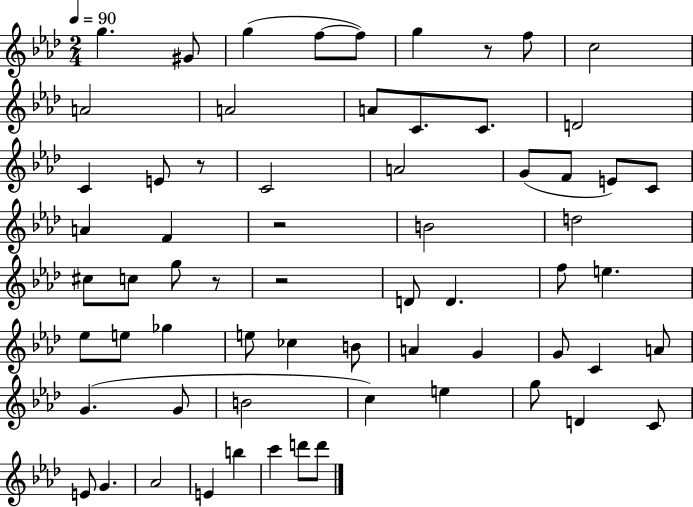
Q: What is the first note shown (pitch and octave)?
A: G5